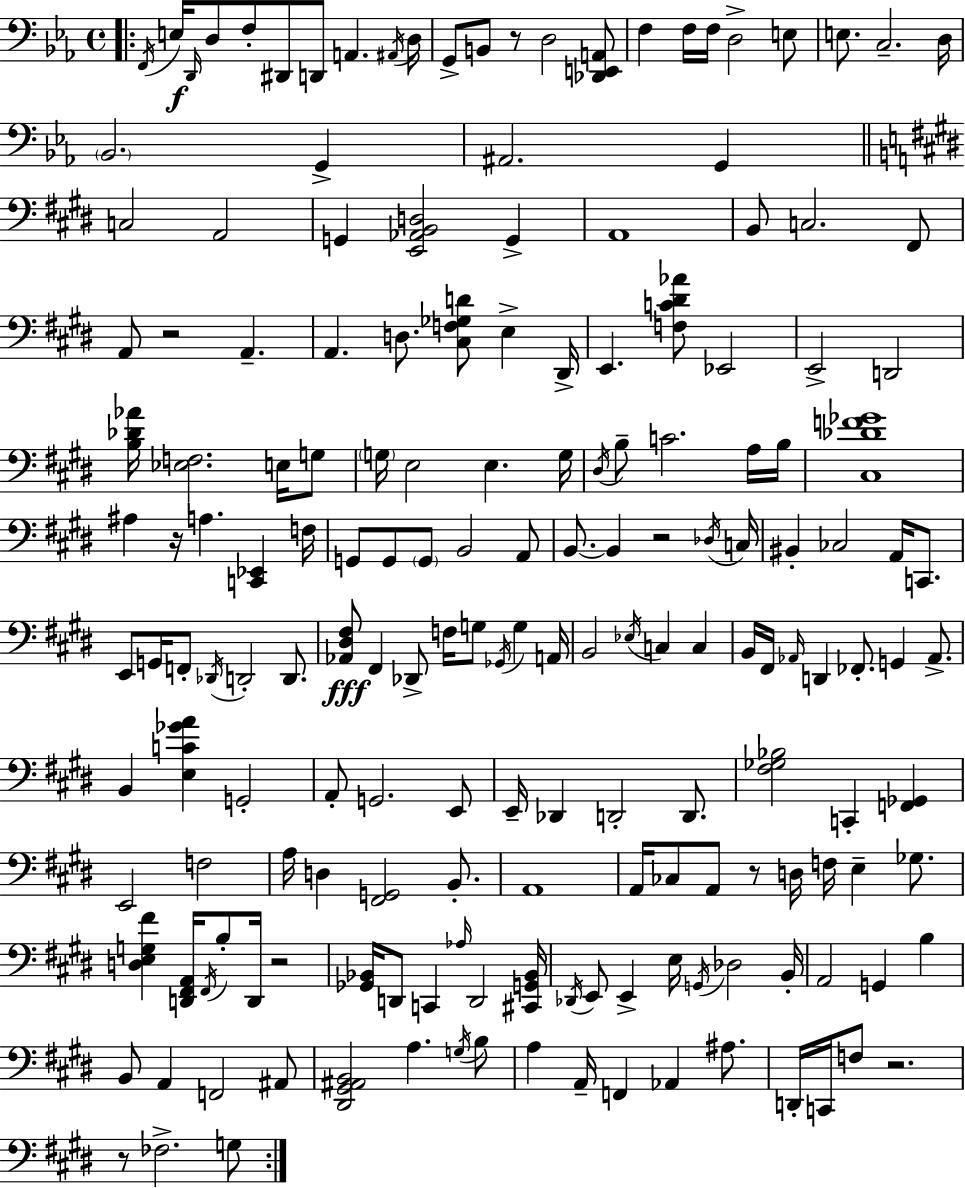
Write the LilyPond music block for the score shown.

{
  \clef bass
  \time 4/4
  \defaultTimeSignature
  \key c \minor
  \repeat volta 2 { \bar ".|:" \acciaccatura { f,16 }\f e16 \grace { d,16 } d8 f8-. dis,8 d,8 a,4. \acciaccatura { ais,16 } d16 | g,8-> b,8 r8 d2 <des, e, a,>8 | f4 f16 f16 d2-> e8 | e8. c2.-- d16 | \break \parenthesize bes,2. g,4-> | ais,2. g,4 | \bar "||" \break \key e \major c2 a,2 | g,4 <e, aes, b, d>2 g,4-> | a,1 | b,8 c2. fis,8 | \break a,8 r2 a,4.-- | a,4. d8. <cis f ges d'>8 e4-> dis,16-> | e,4. <f c' dis' aes'>8 ees,2 | e,2-> d,2 | \break <b des' aes'>16 <ees f>2. e16 g8 | \parenthesize g16 e2 e4. g16 | \acciaccatura { dis16 } b8-- c'2. a16 b16 | <cis des' f' ges'>1 | \break ais4 r16 a4. <c, ees,>4 f16 | g,8 g,8 \parenthesize g,8 b,2 a,8 | b,8.~ b,4 r2 \acciaccatura { des16 } c16 | bis,4-. ces2 a,16 c,8. | \break e,8 g,16 f,8-. \acciaccatura { des,16 } d,2-. d,8. | <aes, dis fis>8\fff fis,4 des,8-> f16 g8 \acciaccatura { ges,16 } g4 a,16 | b,2 \acciaccatura { ees16 } c4 c4 | b,16 fis,16 \grace { aes,16 } d,4 fes,8.-. g,4 aes,8.-> | \break b,4 <e c' ges' a'>4 g,2-. | a,8-. g,2. e,8 | e,16-- des,4 d,2-. d,8. | <fis ges bes>2 c,4-. <f, ges,>4 | \break e,2 f2 | a16 d4 <fis, g,>2 b,8.-. | a,1 | a,16 ces8 a,8 r8 d16 f16 e4-- ges8. | \break <d e g fis'>4 <d, fis, a,>16 \acciaccatura { fis,16 } b8-. d,16 r2 | <ges, bes,>16 d,8 c,4 \grace { aes16 } d,2 <cis, g, bes,>16 | \acciaccatura { des,16 } e,8 e,4-> e16 \acciaccatura { g,16 } des2 b,16-. | a,2 g,4 b4 | \break b,8 a,4 f,2 ais,8 | <dis, gis, ais, b,>2 a4. \acciaccatura { g16 } b8 | a4 a,16-- f,4 aes,4 ais8. | d,16-. c,16 f8 r2. | \break r8 fes2.-> g8 | }
}